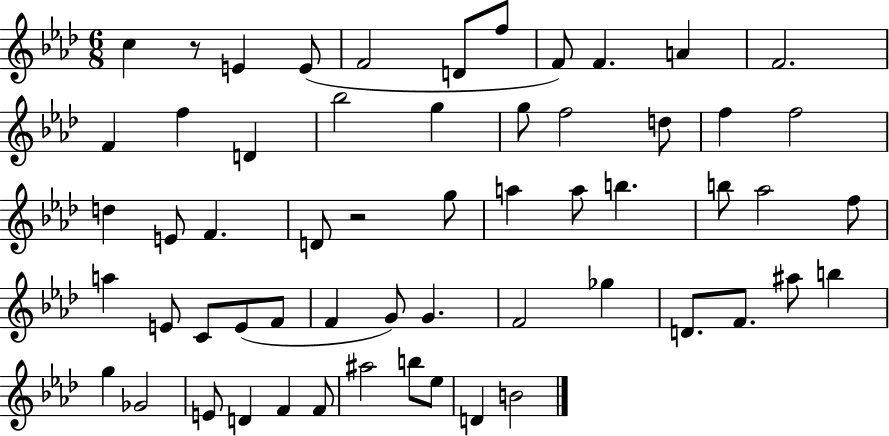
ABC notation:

X:1
T:
M:6/8
L:1/8
K:Ab
c2 z =E2 (=E | F4 =D f | F) F3 =A2 | F6 |
F2 f2 =D2 | b4 g2 | g f4 =d | f2 f4 |
=d2 =E F3 | =D z4 g | =a2 =a =b3 | =b a4 f |
=a2 =E C (=E F | F2 G) G3 | F4 _g2 | =D3/2 F3/2 ^a =b2 |
g2 _G4 | =E =D2 F2 F | ^a4 =b e | =D2 =B4 |]